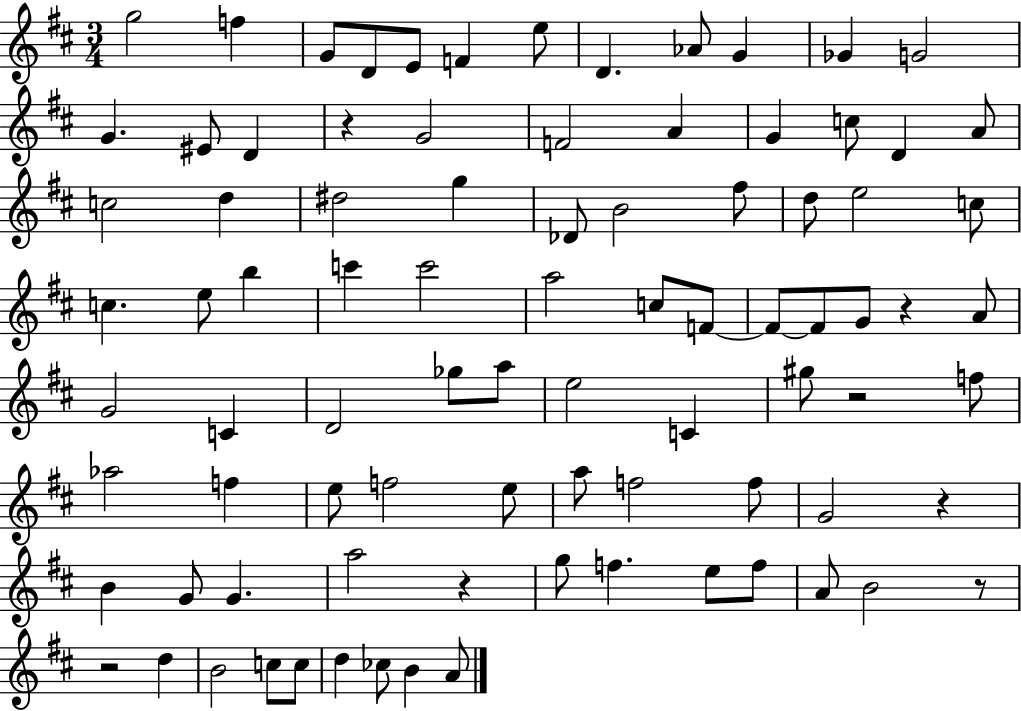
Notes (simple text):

G5/h F5/q G4/e D4/e E4/e F4/q E5/e D4/q. Ab4/e G4/q Gb4/q G4/h G4/q. E#4/e D4/q R/q G4/h F4/h A4/q G4/q C5/e D4/q A4/e C5/h D5/q D#5/h G5/q Db4/e B4/h F#5/e D5/e E5/h C5/e C5/q. E5/e B5/q C6/q C6/h A5/h C5/e F4/e F4/e F4/e G4/e R/q A4/e G4/h C4/q D4/h Gb5/e A5/e E5/h C4/q G#5/e R/h F5/e Ab5/h F5/q E5/e F5/h E5/e A5/e F5/h F5/e G4/h R/q B4/q G4/e G4/q. A5/h R/q G5/e F5/q. E5/e F5/e A4/e B4/h R/e R/h D5/q B4/h C5/e C5/e D5/q Cb5/e B4/q A4/e